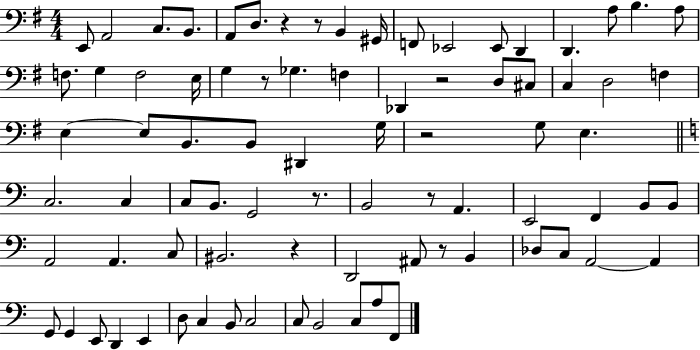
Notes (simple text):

E2/e A2/h C3/e. B2/e. A2/e D3/e. R/q R/e B2/q G#2/s F2/e Eb2/h Eb2/e D2/q D2/q. A3/e B3/q. A3/e F3/e. G3/q F3/h E3/s G3/q R/e Gb3/q. F3/q Db2/q R/h D3/e C#3/e C3/q D3/h F3/q E3/q E3/e B2/e. B2/e D#2/q G3/s R/h G3/e E3/q. C3/h. C3/q C3/e B2/e. G2/h R/e. B2/h R/e A2/q. E2/h F2/q B2/e B2/e A2/h A2/q. C3/e B#2/h. R/q D2/h A#2/e R/e B2/q Db3/e C3/e A2/h A2/q G2/e G2/q E2/e D2/q E2/q D3/e C3/q B2/e C3/h C3/e B2/h C3/e A3/e F2/e